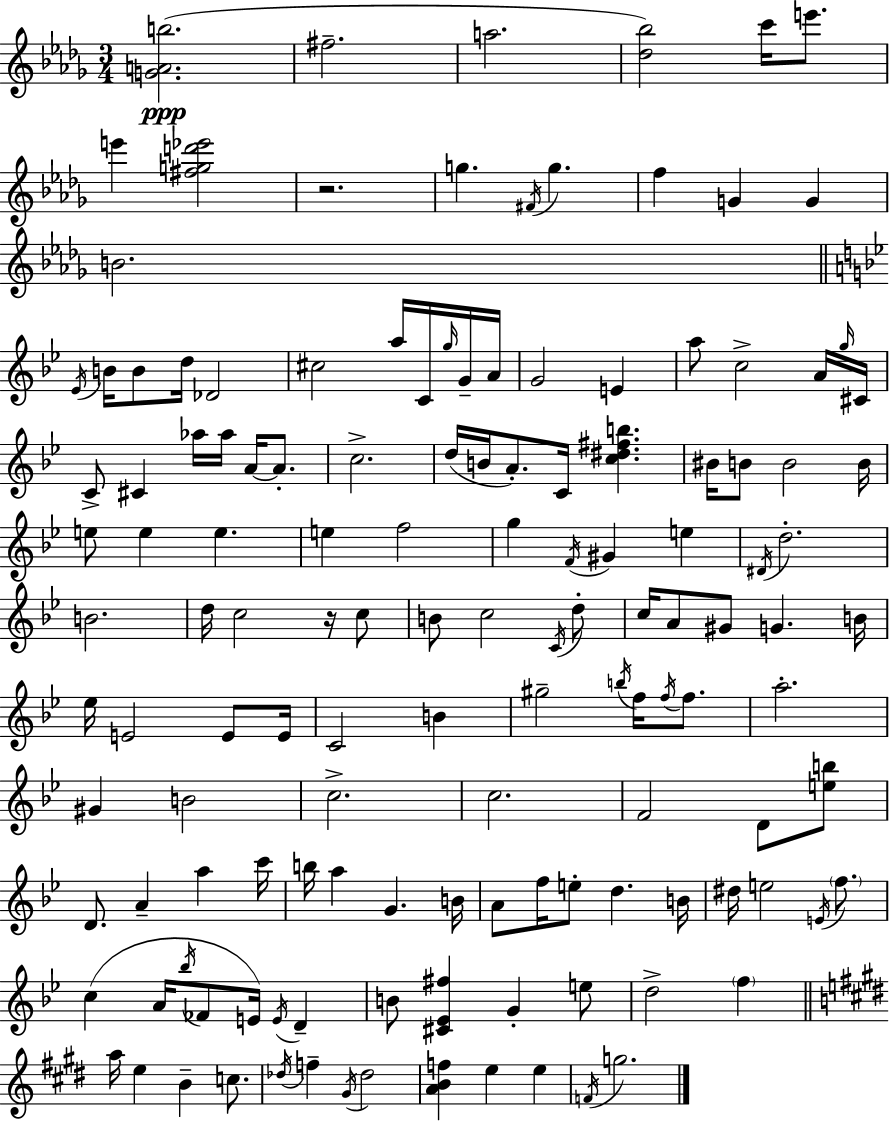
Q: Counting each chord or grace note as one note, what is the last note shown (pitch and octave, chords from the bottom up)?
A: G5